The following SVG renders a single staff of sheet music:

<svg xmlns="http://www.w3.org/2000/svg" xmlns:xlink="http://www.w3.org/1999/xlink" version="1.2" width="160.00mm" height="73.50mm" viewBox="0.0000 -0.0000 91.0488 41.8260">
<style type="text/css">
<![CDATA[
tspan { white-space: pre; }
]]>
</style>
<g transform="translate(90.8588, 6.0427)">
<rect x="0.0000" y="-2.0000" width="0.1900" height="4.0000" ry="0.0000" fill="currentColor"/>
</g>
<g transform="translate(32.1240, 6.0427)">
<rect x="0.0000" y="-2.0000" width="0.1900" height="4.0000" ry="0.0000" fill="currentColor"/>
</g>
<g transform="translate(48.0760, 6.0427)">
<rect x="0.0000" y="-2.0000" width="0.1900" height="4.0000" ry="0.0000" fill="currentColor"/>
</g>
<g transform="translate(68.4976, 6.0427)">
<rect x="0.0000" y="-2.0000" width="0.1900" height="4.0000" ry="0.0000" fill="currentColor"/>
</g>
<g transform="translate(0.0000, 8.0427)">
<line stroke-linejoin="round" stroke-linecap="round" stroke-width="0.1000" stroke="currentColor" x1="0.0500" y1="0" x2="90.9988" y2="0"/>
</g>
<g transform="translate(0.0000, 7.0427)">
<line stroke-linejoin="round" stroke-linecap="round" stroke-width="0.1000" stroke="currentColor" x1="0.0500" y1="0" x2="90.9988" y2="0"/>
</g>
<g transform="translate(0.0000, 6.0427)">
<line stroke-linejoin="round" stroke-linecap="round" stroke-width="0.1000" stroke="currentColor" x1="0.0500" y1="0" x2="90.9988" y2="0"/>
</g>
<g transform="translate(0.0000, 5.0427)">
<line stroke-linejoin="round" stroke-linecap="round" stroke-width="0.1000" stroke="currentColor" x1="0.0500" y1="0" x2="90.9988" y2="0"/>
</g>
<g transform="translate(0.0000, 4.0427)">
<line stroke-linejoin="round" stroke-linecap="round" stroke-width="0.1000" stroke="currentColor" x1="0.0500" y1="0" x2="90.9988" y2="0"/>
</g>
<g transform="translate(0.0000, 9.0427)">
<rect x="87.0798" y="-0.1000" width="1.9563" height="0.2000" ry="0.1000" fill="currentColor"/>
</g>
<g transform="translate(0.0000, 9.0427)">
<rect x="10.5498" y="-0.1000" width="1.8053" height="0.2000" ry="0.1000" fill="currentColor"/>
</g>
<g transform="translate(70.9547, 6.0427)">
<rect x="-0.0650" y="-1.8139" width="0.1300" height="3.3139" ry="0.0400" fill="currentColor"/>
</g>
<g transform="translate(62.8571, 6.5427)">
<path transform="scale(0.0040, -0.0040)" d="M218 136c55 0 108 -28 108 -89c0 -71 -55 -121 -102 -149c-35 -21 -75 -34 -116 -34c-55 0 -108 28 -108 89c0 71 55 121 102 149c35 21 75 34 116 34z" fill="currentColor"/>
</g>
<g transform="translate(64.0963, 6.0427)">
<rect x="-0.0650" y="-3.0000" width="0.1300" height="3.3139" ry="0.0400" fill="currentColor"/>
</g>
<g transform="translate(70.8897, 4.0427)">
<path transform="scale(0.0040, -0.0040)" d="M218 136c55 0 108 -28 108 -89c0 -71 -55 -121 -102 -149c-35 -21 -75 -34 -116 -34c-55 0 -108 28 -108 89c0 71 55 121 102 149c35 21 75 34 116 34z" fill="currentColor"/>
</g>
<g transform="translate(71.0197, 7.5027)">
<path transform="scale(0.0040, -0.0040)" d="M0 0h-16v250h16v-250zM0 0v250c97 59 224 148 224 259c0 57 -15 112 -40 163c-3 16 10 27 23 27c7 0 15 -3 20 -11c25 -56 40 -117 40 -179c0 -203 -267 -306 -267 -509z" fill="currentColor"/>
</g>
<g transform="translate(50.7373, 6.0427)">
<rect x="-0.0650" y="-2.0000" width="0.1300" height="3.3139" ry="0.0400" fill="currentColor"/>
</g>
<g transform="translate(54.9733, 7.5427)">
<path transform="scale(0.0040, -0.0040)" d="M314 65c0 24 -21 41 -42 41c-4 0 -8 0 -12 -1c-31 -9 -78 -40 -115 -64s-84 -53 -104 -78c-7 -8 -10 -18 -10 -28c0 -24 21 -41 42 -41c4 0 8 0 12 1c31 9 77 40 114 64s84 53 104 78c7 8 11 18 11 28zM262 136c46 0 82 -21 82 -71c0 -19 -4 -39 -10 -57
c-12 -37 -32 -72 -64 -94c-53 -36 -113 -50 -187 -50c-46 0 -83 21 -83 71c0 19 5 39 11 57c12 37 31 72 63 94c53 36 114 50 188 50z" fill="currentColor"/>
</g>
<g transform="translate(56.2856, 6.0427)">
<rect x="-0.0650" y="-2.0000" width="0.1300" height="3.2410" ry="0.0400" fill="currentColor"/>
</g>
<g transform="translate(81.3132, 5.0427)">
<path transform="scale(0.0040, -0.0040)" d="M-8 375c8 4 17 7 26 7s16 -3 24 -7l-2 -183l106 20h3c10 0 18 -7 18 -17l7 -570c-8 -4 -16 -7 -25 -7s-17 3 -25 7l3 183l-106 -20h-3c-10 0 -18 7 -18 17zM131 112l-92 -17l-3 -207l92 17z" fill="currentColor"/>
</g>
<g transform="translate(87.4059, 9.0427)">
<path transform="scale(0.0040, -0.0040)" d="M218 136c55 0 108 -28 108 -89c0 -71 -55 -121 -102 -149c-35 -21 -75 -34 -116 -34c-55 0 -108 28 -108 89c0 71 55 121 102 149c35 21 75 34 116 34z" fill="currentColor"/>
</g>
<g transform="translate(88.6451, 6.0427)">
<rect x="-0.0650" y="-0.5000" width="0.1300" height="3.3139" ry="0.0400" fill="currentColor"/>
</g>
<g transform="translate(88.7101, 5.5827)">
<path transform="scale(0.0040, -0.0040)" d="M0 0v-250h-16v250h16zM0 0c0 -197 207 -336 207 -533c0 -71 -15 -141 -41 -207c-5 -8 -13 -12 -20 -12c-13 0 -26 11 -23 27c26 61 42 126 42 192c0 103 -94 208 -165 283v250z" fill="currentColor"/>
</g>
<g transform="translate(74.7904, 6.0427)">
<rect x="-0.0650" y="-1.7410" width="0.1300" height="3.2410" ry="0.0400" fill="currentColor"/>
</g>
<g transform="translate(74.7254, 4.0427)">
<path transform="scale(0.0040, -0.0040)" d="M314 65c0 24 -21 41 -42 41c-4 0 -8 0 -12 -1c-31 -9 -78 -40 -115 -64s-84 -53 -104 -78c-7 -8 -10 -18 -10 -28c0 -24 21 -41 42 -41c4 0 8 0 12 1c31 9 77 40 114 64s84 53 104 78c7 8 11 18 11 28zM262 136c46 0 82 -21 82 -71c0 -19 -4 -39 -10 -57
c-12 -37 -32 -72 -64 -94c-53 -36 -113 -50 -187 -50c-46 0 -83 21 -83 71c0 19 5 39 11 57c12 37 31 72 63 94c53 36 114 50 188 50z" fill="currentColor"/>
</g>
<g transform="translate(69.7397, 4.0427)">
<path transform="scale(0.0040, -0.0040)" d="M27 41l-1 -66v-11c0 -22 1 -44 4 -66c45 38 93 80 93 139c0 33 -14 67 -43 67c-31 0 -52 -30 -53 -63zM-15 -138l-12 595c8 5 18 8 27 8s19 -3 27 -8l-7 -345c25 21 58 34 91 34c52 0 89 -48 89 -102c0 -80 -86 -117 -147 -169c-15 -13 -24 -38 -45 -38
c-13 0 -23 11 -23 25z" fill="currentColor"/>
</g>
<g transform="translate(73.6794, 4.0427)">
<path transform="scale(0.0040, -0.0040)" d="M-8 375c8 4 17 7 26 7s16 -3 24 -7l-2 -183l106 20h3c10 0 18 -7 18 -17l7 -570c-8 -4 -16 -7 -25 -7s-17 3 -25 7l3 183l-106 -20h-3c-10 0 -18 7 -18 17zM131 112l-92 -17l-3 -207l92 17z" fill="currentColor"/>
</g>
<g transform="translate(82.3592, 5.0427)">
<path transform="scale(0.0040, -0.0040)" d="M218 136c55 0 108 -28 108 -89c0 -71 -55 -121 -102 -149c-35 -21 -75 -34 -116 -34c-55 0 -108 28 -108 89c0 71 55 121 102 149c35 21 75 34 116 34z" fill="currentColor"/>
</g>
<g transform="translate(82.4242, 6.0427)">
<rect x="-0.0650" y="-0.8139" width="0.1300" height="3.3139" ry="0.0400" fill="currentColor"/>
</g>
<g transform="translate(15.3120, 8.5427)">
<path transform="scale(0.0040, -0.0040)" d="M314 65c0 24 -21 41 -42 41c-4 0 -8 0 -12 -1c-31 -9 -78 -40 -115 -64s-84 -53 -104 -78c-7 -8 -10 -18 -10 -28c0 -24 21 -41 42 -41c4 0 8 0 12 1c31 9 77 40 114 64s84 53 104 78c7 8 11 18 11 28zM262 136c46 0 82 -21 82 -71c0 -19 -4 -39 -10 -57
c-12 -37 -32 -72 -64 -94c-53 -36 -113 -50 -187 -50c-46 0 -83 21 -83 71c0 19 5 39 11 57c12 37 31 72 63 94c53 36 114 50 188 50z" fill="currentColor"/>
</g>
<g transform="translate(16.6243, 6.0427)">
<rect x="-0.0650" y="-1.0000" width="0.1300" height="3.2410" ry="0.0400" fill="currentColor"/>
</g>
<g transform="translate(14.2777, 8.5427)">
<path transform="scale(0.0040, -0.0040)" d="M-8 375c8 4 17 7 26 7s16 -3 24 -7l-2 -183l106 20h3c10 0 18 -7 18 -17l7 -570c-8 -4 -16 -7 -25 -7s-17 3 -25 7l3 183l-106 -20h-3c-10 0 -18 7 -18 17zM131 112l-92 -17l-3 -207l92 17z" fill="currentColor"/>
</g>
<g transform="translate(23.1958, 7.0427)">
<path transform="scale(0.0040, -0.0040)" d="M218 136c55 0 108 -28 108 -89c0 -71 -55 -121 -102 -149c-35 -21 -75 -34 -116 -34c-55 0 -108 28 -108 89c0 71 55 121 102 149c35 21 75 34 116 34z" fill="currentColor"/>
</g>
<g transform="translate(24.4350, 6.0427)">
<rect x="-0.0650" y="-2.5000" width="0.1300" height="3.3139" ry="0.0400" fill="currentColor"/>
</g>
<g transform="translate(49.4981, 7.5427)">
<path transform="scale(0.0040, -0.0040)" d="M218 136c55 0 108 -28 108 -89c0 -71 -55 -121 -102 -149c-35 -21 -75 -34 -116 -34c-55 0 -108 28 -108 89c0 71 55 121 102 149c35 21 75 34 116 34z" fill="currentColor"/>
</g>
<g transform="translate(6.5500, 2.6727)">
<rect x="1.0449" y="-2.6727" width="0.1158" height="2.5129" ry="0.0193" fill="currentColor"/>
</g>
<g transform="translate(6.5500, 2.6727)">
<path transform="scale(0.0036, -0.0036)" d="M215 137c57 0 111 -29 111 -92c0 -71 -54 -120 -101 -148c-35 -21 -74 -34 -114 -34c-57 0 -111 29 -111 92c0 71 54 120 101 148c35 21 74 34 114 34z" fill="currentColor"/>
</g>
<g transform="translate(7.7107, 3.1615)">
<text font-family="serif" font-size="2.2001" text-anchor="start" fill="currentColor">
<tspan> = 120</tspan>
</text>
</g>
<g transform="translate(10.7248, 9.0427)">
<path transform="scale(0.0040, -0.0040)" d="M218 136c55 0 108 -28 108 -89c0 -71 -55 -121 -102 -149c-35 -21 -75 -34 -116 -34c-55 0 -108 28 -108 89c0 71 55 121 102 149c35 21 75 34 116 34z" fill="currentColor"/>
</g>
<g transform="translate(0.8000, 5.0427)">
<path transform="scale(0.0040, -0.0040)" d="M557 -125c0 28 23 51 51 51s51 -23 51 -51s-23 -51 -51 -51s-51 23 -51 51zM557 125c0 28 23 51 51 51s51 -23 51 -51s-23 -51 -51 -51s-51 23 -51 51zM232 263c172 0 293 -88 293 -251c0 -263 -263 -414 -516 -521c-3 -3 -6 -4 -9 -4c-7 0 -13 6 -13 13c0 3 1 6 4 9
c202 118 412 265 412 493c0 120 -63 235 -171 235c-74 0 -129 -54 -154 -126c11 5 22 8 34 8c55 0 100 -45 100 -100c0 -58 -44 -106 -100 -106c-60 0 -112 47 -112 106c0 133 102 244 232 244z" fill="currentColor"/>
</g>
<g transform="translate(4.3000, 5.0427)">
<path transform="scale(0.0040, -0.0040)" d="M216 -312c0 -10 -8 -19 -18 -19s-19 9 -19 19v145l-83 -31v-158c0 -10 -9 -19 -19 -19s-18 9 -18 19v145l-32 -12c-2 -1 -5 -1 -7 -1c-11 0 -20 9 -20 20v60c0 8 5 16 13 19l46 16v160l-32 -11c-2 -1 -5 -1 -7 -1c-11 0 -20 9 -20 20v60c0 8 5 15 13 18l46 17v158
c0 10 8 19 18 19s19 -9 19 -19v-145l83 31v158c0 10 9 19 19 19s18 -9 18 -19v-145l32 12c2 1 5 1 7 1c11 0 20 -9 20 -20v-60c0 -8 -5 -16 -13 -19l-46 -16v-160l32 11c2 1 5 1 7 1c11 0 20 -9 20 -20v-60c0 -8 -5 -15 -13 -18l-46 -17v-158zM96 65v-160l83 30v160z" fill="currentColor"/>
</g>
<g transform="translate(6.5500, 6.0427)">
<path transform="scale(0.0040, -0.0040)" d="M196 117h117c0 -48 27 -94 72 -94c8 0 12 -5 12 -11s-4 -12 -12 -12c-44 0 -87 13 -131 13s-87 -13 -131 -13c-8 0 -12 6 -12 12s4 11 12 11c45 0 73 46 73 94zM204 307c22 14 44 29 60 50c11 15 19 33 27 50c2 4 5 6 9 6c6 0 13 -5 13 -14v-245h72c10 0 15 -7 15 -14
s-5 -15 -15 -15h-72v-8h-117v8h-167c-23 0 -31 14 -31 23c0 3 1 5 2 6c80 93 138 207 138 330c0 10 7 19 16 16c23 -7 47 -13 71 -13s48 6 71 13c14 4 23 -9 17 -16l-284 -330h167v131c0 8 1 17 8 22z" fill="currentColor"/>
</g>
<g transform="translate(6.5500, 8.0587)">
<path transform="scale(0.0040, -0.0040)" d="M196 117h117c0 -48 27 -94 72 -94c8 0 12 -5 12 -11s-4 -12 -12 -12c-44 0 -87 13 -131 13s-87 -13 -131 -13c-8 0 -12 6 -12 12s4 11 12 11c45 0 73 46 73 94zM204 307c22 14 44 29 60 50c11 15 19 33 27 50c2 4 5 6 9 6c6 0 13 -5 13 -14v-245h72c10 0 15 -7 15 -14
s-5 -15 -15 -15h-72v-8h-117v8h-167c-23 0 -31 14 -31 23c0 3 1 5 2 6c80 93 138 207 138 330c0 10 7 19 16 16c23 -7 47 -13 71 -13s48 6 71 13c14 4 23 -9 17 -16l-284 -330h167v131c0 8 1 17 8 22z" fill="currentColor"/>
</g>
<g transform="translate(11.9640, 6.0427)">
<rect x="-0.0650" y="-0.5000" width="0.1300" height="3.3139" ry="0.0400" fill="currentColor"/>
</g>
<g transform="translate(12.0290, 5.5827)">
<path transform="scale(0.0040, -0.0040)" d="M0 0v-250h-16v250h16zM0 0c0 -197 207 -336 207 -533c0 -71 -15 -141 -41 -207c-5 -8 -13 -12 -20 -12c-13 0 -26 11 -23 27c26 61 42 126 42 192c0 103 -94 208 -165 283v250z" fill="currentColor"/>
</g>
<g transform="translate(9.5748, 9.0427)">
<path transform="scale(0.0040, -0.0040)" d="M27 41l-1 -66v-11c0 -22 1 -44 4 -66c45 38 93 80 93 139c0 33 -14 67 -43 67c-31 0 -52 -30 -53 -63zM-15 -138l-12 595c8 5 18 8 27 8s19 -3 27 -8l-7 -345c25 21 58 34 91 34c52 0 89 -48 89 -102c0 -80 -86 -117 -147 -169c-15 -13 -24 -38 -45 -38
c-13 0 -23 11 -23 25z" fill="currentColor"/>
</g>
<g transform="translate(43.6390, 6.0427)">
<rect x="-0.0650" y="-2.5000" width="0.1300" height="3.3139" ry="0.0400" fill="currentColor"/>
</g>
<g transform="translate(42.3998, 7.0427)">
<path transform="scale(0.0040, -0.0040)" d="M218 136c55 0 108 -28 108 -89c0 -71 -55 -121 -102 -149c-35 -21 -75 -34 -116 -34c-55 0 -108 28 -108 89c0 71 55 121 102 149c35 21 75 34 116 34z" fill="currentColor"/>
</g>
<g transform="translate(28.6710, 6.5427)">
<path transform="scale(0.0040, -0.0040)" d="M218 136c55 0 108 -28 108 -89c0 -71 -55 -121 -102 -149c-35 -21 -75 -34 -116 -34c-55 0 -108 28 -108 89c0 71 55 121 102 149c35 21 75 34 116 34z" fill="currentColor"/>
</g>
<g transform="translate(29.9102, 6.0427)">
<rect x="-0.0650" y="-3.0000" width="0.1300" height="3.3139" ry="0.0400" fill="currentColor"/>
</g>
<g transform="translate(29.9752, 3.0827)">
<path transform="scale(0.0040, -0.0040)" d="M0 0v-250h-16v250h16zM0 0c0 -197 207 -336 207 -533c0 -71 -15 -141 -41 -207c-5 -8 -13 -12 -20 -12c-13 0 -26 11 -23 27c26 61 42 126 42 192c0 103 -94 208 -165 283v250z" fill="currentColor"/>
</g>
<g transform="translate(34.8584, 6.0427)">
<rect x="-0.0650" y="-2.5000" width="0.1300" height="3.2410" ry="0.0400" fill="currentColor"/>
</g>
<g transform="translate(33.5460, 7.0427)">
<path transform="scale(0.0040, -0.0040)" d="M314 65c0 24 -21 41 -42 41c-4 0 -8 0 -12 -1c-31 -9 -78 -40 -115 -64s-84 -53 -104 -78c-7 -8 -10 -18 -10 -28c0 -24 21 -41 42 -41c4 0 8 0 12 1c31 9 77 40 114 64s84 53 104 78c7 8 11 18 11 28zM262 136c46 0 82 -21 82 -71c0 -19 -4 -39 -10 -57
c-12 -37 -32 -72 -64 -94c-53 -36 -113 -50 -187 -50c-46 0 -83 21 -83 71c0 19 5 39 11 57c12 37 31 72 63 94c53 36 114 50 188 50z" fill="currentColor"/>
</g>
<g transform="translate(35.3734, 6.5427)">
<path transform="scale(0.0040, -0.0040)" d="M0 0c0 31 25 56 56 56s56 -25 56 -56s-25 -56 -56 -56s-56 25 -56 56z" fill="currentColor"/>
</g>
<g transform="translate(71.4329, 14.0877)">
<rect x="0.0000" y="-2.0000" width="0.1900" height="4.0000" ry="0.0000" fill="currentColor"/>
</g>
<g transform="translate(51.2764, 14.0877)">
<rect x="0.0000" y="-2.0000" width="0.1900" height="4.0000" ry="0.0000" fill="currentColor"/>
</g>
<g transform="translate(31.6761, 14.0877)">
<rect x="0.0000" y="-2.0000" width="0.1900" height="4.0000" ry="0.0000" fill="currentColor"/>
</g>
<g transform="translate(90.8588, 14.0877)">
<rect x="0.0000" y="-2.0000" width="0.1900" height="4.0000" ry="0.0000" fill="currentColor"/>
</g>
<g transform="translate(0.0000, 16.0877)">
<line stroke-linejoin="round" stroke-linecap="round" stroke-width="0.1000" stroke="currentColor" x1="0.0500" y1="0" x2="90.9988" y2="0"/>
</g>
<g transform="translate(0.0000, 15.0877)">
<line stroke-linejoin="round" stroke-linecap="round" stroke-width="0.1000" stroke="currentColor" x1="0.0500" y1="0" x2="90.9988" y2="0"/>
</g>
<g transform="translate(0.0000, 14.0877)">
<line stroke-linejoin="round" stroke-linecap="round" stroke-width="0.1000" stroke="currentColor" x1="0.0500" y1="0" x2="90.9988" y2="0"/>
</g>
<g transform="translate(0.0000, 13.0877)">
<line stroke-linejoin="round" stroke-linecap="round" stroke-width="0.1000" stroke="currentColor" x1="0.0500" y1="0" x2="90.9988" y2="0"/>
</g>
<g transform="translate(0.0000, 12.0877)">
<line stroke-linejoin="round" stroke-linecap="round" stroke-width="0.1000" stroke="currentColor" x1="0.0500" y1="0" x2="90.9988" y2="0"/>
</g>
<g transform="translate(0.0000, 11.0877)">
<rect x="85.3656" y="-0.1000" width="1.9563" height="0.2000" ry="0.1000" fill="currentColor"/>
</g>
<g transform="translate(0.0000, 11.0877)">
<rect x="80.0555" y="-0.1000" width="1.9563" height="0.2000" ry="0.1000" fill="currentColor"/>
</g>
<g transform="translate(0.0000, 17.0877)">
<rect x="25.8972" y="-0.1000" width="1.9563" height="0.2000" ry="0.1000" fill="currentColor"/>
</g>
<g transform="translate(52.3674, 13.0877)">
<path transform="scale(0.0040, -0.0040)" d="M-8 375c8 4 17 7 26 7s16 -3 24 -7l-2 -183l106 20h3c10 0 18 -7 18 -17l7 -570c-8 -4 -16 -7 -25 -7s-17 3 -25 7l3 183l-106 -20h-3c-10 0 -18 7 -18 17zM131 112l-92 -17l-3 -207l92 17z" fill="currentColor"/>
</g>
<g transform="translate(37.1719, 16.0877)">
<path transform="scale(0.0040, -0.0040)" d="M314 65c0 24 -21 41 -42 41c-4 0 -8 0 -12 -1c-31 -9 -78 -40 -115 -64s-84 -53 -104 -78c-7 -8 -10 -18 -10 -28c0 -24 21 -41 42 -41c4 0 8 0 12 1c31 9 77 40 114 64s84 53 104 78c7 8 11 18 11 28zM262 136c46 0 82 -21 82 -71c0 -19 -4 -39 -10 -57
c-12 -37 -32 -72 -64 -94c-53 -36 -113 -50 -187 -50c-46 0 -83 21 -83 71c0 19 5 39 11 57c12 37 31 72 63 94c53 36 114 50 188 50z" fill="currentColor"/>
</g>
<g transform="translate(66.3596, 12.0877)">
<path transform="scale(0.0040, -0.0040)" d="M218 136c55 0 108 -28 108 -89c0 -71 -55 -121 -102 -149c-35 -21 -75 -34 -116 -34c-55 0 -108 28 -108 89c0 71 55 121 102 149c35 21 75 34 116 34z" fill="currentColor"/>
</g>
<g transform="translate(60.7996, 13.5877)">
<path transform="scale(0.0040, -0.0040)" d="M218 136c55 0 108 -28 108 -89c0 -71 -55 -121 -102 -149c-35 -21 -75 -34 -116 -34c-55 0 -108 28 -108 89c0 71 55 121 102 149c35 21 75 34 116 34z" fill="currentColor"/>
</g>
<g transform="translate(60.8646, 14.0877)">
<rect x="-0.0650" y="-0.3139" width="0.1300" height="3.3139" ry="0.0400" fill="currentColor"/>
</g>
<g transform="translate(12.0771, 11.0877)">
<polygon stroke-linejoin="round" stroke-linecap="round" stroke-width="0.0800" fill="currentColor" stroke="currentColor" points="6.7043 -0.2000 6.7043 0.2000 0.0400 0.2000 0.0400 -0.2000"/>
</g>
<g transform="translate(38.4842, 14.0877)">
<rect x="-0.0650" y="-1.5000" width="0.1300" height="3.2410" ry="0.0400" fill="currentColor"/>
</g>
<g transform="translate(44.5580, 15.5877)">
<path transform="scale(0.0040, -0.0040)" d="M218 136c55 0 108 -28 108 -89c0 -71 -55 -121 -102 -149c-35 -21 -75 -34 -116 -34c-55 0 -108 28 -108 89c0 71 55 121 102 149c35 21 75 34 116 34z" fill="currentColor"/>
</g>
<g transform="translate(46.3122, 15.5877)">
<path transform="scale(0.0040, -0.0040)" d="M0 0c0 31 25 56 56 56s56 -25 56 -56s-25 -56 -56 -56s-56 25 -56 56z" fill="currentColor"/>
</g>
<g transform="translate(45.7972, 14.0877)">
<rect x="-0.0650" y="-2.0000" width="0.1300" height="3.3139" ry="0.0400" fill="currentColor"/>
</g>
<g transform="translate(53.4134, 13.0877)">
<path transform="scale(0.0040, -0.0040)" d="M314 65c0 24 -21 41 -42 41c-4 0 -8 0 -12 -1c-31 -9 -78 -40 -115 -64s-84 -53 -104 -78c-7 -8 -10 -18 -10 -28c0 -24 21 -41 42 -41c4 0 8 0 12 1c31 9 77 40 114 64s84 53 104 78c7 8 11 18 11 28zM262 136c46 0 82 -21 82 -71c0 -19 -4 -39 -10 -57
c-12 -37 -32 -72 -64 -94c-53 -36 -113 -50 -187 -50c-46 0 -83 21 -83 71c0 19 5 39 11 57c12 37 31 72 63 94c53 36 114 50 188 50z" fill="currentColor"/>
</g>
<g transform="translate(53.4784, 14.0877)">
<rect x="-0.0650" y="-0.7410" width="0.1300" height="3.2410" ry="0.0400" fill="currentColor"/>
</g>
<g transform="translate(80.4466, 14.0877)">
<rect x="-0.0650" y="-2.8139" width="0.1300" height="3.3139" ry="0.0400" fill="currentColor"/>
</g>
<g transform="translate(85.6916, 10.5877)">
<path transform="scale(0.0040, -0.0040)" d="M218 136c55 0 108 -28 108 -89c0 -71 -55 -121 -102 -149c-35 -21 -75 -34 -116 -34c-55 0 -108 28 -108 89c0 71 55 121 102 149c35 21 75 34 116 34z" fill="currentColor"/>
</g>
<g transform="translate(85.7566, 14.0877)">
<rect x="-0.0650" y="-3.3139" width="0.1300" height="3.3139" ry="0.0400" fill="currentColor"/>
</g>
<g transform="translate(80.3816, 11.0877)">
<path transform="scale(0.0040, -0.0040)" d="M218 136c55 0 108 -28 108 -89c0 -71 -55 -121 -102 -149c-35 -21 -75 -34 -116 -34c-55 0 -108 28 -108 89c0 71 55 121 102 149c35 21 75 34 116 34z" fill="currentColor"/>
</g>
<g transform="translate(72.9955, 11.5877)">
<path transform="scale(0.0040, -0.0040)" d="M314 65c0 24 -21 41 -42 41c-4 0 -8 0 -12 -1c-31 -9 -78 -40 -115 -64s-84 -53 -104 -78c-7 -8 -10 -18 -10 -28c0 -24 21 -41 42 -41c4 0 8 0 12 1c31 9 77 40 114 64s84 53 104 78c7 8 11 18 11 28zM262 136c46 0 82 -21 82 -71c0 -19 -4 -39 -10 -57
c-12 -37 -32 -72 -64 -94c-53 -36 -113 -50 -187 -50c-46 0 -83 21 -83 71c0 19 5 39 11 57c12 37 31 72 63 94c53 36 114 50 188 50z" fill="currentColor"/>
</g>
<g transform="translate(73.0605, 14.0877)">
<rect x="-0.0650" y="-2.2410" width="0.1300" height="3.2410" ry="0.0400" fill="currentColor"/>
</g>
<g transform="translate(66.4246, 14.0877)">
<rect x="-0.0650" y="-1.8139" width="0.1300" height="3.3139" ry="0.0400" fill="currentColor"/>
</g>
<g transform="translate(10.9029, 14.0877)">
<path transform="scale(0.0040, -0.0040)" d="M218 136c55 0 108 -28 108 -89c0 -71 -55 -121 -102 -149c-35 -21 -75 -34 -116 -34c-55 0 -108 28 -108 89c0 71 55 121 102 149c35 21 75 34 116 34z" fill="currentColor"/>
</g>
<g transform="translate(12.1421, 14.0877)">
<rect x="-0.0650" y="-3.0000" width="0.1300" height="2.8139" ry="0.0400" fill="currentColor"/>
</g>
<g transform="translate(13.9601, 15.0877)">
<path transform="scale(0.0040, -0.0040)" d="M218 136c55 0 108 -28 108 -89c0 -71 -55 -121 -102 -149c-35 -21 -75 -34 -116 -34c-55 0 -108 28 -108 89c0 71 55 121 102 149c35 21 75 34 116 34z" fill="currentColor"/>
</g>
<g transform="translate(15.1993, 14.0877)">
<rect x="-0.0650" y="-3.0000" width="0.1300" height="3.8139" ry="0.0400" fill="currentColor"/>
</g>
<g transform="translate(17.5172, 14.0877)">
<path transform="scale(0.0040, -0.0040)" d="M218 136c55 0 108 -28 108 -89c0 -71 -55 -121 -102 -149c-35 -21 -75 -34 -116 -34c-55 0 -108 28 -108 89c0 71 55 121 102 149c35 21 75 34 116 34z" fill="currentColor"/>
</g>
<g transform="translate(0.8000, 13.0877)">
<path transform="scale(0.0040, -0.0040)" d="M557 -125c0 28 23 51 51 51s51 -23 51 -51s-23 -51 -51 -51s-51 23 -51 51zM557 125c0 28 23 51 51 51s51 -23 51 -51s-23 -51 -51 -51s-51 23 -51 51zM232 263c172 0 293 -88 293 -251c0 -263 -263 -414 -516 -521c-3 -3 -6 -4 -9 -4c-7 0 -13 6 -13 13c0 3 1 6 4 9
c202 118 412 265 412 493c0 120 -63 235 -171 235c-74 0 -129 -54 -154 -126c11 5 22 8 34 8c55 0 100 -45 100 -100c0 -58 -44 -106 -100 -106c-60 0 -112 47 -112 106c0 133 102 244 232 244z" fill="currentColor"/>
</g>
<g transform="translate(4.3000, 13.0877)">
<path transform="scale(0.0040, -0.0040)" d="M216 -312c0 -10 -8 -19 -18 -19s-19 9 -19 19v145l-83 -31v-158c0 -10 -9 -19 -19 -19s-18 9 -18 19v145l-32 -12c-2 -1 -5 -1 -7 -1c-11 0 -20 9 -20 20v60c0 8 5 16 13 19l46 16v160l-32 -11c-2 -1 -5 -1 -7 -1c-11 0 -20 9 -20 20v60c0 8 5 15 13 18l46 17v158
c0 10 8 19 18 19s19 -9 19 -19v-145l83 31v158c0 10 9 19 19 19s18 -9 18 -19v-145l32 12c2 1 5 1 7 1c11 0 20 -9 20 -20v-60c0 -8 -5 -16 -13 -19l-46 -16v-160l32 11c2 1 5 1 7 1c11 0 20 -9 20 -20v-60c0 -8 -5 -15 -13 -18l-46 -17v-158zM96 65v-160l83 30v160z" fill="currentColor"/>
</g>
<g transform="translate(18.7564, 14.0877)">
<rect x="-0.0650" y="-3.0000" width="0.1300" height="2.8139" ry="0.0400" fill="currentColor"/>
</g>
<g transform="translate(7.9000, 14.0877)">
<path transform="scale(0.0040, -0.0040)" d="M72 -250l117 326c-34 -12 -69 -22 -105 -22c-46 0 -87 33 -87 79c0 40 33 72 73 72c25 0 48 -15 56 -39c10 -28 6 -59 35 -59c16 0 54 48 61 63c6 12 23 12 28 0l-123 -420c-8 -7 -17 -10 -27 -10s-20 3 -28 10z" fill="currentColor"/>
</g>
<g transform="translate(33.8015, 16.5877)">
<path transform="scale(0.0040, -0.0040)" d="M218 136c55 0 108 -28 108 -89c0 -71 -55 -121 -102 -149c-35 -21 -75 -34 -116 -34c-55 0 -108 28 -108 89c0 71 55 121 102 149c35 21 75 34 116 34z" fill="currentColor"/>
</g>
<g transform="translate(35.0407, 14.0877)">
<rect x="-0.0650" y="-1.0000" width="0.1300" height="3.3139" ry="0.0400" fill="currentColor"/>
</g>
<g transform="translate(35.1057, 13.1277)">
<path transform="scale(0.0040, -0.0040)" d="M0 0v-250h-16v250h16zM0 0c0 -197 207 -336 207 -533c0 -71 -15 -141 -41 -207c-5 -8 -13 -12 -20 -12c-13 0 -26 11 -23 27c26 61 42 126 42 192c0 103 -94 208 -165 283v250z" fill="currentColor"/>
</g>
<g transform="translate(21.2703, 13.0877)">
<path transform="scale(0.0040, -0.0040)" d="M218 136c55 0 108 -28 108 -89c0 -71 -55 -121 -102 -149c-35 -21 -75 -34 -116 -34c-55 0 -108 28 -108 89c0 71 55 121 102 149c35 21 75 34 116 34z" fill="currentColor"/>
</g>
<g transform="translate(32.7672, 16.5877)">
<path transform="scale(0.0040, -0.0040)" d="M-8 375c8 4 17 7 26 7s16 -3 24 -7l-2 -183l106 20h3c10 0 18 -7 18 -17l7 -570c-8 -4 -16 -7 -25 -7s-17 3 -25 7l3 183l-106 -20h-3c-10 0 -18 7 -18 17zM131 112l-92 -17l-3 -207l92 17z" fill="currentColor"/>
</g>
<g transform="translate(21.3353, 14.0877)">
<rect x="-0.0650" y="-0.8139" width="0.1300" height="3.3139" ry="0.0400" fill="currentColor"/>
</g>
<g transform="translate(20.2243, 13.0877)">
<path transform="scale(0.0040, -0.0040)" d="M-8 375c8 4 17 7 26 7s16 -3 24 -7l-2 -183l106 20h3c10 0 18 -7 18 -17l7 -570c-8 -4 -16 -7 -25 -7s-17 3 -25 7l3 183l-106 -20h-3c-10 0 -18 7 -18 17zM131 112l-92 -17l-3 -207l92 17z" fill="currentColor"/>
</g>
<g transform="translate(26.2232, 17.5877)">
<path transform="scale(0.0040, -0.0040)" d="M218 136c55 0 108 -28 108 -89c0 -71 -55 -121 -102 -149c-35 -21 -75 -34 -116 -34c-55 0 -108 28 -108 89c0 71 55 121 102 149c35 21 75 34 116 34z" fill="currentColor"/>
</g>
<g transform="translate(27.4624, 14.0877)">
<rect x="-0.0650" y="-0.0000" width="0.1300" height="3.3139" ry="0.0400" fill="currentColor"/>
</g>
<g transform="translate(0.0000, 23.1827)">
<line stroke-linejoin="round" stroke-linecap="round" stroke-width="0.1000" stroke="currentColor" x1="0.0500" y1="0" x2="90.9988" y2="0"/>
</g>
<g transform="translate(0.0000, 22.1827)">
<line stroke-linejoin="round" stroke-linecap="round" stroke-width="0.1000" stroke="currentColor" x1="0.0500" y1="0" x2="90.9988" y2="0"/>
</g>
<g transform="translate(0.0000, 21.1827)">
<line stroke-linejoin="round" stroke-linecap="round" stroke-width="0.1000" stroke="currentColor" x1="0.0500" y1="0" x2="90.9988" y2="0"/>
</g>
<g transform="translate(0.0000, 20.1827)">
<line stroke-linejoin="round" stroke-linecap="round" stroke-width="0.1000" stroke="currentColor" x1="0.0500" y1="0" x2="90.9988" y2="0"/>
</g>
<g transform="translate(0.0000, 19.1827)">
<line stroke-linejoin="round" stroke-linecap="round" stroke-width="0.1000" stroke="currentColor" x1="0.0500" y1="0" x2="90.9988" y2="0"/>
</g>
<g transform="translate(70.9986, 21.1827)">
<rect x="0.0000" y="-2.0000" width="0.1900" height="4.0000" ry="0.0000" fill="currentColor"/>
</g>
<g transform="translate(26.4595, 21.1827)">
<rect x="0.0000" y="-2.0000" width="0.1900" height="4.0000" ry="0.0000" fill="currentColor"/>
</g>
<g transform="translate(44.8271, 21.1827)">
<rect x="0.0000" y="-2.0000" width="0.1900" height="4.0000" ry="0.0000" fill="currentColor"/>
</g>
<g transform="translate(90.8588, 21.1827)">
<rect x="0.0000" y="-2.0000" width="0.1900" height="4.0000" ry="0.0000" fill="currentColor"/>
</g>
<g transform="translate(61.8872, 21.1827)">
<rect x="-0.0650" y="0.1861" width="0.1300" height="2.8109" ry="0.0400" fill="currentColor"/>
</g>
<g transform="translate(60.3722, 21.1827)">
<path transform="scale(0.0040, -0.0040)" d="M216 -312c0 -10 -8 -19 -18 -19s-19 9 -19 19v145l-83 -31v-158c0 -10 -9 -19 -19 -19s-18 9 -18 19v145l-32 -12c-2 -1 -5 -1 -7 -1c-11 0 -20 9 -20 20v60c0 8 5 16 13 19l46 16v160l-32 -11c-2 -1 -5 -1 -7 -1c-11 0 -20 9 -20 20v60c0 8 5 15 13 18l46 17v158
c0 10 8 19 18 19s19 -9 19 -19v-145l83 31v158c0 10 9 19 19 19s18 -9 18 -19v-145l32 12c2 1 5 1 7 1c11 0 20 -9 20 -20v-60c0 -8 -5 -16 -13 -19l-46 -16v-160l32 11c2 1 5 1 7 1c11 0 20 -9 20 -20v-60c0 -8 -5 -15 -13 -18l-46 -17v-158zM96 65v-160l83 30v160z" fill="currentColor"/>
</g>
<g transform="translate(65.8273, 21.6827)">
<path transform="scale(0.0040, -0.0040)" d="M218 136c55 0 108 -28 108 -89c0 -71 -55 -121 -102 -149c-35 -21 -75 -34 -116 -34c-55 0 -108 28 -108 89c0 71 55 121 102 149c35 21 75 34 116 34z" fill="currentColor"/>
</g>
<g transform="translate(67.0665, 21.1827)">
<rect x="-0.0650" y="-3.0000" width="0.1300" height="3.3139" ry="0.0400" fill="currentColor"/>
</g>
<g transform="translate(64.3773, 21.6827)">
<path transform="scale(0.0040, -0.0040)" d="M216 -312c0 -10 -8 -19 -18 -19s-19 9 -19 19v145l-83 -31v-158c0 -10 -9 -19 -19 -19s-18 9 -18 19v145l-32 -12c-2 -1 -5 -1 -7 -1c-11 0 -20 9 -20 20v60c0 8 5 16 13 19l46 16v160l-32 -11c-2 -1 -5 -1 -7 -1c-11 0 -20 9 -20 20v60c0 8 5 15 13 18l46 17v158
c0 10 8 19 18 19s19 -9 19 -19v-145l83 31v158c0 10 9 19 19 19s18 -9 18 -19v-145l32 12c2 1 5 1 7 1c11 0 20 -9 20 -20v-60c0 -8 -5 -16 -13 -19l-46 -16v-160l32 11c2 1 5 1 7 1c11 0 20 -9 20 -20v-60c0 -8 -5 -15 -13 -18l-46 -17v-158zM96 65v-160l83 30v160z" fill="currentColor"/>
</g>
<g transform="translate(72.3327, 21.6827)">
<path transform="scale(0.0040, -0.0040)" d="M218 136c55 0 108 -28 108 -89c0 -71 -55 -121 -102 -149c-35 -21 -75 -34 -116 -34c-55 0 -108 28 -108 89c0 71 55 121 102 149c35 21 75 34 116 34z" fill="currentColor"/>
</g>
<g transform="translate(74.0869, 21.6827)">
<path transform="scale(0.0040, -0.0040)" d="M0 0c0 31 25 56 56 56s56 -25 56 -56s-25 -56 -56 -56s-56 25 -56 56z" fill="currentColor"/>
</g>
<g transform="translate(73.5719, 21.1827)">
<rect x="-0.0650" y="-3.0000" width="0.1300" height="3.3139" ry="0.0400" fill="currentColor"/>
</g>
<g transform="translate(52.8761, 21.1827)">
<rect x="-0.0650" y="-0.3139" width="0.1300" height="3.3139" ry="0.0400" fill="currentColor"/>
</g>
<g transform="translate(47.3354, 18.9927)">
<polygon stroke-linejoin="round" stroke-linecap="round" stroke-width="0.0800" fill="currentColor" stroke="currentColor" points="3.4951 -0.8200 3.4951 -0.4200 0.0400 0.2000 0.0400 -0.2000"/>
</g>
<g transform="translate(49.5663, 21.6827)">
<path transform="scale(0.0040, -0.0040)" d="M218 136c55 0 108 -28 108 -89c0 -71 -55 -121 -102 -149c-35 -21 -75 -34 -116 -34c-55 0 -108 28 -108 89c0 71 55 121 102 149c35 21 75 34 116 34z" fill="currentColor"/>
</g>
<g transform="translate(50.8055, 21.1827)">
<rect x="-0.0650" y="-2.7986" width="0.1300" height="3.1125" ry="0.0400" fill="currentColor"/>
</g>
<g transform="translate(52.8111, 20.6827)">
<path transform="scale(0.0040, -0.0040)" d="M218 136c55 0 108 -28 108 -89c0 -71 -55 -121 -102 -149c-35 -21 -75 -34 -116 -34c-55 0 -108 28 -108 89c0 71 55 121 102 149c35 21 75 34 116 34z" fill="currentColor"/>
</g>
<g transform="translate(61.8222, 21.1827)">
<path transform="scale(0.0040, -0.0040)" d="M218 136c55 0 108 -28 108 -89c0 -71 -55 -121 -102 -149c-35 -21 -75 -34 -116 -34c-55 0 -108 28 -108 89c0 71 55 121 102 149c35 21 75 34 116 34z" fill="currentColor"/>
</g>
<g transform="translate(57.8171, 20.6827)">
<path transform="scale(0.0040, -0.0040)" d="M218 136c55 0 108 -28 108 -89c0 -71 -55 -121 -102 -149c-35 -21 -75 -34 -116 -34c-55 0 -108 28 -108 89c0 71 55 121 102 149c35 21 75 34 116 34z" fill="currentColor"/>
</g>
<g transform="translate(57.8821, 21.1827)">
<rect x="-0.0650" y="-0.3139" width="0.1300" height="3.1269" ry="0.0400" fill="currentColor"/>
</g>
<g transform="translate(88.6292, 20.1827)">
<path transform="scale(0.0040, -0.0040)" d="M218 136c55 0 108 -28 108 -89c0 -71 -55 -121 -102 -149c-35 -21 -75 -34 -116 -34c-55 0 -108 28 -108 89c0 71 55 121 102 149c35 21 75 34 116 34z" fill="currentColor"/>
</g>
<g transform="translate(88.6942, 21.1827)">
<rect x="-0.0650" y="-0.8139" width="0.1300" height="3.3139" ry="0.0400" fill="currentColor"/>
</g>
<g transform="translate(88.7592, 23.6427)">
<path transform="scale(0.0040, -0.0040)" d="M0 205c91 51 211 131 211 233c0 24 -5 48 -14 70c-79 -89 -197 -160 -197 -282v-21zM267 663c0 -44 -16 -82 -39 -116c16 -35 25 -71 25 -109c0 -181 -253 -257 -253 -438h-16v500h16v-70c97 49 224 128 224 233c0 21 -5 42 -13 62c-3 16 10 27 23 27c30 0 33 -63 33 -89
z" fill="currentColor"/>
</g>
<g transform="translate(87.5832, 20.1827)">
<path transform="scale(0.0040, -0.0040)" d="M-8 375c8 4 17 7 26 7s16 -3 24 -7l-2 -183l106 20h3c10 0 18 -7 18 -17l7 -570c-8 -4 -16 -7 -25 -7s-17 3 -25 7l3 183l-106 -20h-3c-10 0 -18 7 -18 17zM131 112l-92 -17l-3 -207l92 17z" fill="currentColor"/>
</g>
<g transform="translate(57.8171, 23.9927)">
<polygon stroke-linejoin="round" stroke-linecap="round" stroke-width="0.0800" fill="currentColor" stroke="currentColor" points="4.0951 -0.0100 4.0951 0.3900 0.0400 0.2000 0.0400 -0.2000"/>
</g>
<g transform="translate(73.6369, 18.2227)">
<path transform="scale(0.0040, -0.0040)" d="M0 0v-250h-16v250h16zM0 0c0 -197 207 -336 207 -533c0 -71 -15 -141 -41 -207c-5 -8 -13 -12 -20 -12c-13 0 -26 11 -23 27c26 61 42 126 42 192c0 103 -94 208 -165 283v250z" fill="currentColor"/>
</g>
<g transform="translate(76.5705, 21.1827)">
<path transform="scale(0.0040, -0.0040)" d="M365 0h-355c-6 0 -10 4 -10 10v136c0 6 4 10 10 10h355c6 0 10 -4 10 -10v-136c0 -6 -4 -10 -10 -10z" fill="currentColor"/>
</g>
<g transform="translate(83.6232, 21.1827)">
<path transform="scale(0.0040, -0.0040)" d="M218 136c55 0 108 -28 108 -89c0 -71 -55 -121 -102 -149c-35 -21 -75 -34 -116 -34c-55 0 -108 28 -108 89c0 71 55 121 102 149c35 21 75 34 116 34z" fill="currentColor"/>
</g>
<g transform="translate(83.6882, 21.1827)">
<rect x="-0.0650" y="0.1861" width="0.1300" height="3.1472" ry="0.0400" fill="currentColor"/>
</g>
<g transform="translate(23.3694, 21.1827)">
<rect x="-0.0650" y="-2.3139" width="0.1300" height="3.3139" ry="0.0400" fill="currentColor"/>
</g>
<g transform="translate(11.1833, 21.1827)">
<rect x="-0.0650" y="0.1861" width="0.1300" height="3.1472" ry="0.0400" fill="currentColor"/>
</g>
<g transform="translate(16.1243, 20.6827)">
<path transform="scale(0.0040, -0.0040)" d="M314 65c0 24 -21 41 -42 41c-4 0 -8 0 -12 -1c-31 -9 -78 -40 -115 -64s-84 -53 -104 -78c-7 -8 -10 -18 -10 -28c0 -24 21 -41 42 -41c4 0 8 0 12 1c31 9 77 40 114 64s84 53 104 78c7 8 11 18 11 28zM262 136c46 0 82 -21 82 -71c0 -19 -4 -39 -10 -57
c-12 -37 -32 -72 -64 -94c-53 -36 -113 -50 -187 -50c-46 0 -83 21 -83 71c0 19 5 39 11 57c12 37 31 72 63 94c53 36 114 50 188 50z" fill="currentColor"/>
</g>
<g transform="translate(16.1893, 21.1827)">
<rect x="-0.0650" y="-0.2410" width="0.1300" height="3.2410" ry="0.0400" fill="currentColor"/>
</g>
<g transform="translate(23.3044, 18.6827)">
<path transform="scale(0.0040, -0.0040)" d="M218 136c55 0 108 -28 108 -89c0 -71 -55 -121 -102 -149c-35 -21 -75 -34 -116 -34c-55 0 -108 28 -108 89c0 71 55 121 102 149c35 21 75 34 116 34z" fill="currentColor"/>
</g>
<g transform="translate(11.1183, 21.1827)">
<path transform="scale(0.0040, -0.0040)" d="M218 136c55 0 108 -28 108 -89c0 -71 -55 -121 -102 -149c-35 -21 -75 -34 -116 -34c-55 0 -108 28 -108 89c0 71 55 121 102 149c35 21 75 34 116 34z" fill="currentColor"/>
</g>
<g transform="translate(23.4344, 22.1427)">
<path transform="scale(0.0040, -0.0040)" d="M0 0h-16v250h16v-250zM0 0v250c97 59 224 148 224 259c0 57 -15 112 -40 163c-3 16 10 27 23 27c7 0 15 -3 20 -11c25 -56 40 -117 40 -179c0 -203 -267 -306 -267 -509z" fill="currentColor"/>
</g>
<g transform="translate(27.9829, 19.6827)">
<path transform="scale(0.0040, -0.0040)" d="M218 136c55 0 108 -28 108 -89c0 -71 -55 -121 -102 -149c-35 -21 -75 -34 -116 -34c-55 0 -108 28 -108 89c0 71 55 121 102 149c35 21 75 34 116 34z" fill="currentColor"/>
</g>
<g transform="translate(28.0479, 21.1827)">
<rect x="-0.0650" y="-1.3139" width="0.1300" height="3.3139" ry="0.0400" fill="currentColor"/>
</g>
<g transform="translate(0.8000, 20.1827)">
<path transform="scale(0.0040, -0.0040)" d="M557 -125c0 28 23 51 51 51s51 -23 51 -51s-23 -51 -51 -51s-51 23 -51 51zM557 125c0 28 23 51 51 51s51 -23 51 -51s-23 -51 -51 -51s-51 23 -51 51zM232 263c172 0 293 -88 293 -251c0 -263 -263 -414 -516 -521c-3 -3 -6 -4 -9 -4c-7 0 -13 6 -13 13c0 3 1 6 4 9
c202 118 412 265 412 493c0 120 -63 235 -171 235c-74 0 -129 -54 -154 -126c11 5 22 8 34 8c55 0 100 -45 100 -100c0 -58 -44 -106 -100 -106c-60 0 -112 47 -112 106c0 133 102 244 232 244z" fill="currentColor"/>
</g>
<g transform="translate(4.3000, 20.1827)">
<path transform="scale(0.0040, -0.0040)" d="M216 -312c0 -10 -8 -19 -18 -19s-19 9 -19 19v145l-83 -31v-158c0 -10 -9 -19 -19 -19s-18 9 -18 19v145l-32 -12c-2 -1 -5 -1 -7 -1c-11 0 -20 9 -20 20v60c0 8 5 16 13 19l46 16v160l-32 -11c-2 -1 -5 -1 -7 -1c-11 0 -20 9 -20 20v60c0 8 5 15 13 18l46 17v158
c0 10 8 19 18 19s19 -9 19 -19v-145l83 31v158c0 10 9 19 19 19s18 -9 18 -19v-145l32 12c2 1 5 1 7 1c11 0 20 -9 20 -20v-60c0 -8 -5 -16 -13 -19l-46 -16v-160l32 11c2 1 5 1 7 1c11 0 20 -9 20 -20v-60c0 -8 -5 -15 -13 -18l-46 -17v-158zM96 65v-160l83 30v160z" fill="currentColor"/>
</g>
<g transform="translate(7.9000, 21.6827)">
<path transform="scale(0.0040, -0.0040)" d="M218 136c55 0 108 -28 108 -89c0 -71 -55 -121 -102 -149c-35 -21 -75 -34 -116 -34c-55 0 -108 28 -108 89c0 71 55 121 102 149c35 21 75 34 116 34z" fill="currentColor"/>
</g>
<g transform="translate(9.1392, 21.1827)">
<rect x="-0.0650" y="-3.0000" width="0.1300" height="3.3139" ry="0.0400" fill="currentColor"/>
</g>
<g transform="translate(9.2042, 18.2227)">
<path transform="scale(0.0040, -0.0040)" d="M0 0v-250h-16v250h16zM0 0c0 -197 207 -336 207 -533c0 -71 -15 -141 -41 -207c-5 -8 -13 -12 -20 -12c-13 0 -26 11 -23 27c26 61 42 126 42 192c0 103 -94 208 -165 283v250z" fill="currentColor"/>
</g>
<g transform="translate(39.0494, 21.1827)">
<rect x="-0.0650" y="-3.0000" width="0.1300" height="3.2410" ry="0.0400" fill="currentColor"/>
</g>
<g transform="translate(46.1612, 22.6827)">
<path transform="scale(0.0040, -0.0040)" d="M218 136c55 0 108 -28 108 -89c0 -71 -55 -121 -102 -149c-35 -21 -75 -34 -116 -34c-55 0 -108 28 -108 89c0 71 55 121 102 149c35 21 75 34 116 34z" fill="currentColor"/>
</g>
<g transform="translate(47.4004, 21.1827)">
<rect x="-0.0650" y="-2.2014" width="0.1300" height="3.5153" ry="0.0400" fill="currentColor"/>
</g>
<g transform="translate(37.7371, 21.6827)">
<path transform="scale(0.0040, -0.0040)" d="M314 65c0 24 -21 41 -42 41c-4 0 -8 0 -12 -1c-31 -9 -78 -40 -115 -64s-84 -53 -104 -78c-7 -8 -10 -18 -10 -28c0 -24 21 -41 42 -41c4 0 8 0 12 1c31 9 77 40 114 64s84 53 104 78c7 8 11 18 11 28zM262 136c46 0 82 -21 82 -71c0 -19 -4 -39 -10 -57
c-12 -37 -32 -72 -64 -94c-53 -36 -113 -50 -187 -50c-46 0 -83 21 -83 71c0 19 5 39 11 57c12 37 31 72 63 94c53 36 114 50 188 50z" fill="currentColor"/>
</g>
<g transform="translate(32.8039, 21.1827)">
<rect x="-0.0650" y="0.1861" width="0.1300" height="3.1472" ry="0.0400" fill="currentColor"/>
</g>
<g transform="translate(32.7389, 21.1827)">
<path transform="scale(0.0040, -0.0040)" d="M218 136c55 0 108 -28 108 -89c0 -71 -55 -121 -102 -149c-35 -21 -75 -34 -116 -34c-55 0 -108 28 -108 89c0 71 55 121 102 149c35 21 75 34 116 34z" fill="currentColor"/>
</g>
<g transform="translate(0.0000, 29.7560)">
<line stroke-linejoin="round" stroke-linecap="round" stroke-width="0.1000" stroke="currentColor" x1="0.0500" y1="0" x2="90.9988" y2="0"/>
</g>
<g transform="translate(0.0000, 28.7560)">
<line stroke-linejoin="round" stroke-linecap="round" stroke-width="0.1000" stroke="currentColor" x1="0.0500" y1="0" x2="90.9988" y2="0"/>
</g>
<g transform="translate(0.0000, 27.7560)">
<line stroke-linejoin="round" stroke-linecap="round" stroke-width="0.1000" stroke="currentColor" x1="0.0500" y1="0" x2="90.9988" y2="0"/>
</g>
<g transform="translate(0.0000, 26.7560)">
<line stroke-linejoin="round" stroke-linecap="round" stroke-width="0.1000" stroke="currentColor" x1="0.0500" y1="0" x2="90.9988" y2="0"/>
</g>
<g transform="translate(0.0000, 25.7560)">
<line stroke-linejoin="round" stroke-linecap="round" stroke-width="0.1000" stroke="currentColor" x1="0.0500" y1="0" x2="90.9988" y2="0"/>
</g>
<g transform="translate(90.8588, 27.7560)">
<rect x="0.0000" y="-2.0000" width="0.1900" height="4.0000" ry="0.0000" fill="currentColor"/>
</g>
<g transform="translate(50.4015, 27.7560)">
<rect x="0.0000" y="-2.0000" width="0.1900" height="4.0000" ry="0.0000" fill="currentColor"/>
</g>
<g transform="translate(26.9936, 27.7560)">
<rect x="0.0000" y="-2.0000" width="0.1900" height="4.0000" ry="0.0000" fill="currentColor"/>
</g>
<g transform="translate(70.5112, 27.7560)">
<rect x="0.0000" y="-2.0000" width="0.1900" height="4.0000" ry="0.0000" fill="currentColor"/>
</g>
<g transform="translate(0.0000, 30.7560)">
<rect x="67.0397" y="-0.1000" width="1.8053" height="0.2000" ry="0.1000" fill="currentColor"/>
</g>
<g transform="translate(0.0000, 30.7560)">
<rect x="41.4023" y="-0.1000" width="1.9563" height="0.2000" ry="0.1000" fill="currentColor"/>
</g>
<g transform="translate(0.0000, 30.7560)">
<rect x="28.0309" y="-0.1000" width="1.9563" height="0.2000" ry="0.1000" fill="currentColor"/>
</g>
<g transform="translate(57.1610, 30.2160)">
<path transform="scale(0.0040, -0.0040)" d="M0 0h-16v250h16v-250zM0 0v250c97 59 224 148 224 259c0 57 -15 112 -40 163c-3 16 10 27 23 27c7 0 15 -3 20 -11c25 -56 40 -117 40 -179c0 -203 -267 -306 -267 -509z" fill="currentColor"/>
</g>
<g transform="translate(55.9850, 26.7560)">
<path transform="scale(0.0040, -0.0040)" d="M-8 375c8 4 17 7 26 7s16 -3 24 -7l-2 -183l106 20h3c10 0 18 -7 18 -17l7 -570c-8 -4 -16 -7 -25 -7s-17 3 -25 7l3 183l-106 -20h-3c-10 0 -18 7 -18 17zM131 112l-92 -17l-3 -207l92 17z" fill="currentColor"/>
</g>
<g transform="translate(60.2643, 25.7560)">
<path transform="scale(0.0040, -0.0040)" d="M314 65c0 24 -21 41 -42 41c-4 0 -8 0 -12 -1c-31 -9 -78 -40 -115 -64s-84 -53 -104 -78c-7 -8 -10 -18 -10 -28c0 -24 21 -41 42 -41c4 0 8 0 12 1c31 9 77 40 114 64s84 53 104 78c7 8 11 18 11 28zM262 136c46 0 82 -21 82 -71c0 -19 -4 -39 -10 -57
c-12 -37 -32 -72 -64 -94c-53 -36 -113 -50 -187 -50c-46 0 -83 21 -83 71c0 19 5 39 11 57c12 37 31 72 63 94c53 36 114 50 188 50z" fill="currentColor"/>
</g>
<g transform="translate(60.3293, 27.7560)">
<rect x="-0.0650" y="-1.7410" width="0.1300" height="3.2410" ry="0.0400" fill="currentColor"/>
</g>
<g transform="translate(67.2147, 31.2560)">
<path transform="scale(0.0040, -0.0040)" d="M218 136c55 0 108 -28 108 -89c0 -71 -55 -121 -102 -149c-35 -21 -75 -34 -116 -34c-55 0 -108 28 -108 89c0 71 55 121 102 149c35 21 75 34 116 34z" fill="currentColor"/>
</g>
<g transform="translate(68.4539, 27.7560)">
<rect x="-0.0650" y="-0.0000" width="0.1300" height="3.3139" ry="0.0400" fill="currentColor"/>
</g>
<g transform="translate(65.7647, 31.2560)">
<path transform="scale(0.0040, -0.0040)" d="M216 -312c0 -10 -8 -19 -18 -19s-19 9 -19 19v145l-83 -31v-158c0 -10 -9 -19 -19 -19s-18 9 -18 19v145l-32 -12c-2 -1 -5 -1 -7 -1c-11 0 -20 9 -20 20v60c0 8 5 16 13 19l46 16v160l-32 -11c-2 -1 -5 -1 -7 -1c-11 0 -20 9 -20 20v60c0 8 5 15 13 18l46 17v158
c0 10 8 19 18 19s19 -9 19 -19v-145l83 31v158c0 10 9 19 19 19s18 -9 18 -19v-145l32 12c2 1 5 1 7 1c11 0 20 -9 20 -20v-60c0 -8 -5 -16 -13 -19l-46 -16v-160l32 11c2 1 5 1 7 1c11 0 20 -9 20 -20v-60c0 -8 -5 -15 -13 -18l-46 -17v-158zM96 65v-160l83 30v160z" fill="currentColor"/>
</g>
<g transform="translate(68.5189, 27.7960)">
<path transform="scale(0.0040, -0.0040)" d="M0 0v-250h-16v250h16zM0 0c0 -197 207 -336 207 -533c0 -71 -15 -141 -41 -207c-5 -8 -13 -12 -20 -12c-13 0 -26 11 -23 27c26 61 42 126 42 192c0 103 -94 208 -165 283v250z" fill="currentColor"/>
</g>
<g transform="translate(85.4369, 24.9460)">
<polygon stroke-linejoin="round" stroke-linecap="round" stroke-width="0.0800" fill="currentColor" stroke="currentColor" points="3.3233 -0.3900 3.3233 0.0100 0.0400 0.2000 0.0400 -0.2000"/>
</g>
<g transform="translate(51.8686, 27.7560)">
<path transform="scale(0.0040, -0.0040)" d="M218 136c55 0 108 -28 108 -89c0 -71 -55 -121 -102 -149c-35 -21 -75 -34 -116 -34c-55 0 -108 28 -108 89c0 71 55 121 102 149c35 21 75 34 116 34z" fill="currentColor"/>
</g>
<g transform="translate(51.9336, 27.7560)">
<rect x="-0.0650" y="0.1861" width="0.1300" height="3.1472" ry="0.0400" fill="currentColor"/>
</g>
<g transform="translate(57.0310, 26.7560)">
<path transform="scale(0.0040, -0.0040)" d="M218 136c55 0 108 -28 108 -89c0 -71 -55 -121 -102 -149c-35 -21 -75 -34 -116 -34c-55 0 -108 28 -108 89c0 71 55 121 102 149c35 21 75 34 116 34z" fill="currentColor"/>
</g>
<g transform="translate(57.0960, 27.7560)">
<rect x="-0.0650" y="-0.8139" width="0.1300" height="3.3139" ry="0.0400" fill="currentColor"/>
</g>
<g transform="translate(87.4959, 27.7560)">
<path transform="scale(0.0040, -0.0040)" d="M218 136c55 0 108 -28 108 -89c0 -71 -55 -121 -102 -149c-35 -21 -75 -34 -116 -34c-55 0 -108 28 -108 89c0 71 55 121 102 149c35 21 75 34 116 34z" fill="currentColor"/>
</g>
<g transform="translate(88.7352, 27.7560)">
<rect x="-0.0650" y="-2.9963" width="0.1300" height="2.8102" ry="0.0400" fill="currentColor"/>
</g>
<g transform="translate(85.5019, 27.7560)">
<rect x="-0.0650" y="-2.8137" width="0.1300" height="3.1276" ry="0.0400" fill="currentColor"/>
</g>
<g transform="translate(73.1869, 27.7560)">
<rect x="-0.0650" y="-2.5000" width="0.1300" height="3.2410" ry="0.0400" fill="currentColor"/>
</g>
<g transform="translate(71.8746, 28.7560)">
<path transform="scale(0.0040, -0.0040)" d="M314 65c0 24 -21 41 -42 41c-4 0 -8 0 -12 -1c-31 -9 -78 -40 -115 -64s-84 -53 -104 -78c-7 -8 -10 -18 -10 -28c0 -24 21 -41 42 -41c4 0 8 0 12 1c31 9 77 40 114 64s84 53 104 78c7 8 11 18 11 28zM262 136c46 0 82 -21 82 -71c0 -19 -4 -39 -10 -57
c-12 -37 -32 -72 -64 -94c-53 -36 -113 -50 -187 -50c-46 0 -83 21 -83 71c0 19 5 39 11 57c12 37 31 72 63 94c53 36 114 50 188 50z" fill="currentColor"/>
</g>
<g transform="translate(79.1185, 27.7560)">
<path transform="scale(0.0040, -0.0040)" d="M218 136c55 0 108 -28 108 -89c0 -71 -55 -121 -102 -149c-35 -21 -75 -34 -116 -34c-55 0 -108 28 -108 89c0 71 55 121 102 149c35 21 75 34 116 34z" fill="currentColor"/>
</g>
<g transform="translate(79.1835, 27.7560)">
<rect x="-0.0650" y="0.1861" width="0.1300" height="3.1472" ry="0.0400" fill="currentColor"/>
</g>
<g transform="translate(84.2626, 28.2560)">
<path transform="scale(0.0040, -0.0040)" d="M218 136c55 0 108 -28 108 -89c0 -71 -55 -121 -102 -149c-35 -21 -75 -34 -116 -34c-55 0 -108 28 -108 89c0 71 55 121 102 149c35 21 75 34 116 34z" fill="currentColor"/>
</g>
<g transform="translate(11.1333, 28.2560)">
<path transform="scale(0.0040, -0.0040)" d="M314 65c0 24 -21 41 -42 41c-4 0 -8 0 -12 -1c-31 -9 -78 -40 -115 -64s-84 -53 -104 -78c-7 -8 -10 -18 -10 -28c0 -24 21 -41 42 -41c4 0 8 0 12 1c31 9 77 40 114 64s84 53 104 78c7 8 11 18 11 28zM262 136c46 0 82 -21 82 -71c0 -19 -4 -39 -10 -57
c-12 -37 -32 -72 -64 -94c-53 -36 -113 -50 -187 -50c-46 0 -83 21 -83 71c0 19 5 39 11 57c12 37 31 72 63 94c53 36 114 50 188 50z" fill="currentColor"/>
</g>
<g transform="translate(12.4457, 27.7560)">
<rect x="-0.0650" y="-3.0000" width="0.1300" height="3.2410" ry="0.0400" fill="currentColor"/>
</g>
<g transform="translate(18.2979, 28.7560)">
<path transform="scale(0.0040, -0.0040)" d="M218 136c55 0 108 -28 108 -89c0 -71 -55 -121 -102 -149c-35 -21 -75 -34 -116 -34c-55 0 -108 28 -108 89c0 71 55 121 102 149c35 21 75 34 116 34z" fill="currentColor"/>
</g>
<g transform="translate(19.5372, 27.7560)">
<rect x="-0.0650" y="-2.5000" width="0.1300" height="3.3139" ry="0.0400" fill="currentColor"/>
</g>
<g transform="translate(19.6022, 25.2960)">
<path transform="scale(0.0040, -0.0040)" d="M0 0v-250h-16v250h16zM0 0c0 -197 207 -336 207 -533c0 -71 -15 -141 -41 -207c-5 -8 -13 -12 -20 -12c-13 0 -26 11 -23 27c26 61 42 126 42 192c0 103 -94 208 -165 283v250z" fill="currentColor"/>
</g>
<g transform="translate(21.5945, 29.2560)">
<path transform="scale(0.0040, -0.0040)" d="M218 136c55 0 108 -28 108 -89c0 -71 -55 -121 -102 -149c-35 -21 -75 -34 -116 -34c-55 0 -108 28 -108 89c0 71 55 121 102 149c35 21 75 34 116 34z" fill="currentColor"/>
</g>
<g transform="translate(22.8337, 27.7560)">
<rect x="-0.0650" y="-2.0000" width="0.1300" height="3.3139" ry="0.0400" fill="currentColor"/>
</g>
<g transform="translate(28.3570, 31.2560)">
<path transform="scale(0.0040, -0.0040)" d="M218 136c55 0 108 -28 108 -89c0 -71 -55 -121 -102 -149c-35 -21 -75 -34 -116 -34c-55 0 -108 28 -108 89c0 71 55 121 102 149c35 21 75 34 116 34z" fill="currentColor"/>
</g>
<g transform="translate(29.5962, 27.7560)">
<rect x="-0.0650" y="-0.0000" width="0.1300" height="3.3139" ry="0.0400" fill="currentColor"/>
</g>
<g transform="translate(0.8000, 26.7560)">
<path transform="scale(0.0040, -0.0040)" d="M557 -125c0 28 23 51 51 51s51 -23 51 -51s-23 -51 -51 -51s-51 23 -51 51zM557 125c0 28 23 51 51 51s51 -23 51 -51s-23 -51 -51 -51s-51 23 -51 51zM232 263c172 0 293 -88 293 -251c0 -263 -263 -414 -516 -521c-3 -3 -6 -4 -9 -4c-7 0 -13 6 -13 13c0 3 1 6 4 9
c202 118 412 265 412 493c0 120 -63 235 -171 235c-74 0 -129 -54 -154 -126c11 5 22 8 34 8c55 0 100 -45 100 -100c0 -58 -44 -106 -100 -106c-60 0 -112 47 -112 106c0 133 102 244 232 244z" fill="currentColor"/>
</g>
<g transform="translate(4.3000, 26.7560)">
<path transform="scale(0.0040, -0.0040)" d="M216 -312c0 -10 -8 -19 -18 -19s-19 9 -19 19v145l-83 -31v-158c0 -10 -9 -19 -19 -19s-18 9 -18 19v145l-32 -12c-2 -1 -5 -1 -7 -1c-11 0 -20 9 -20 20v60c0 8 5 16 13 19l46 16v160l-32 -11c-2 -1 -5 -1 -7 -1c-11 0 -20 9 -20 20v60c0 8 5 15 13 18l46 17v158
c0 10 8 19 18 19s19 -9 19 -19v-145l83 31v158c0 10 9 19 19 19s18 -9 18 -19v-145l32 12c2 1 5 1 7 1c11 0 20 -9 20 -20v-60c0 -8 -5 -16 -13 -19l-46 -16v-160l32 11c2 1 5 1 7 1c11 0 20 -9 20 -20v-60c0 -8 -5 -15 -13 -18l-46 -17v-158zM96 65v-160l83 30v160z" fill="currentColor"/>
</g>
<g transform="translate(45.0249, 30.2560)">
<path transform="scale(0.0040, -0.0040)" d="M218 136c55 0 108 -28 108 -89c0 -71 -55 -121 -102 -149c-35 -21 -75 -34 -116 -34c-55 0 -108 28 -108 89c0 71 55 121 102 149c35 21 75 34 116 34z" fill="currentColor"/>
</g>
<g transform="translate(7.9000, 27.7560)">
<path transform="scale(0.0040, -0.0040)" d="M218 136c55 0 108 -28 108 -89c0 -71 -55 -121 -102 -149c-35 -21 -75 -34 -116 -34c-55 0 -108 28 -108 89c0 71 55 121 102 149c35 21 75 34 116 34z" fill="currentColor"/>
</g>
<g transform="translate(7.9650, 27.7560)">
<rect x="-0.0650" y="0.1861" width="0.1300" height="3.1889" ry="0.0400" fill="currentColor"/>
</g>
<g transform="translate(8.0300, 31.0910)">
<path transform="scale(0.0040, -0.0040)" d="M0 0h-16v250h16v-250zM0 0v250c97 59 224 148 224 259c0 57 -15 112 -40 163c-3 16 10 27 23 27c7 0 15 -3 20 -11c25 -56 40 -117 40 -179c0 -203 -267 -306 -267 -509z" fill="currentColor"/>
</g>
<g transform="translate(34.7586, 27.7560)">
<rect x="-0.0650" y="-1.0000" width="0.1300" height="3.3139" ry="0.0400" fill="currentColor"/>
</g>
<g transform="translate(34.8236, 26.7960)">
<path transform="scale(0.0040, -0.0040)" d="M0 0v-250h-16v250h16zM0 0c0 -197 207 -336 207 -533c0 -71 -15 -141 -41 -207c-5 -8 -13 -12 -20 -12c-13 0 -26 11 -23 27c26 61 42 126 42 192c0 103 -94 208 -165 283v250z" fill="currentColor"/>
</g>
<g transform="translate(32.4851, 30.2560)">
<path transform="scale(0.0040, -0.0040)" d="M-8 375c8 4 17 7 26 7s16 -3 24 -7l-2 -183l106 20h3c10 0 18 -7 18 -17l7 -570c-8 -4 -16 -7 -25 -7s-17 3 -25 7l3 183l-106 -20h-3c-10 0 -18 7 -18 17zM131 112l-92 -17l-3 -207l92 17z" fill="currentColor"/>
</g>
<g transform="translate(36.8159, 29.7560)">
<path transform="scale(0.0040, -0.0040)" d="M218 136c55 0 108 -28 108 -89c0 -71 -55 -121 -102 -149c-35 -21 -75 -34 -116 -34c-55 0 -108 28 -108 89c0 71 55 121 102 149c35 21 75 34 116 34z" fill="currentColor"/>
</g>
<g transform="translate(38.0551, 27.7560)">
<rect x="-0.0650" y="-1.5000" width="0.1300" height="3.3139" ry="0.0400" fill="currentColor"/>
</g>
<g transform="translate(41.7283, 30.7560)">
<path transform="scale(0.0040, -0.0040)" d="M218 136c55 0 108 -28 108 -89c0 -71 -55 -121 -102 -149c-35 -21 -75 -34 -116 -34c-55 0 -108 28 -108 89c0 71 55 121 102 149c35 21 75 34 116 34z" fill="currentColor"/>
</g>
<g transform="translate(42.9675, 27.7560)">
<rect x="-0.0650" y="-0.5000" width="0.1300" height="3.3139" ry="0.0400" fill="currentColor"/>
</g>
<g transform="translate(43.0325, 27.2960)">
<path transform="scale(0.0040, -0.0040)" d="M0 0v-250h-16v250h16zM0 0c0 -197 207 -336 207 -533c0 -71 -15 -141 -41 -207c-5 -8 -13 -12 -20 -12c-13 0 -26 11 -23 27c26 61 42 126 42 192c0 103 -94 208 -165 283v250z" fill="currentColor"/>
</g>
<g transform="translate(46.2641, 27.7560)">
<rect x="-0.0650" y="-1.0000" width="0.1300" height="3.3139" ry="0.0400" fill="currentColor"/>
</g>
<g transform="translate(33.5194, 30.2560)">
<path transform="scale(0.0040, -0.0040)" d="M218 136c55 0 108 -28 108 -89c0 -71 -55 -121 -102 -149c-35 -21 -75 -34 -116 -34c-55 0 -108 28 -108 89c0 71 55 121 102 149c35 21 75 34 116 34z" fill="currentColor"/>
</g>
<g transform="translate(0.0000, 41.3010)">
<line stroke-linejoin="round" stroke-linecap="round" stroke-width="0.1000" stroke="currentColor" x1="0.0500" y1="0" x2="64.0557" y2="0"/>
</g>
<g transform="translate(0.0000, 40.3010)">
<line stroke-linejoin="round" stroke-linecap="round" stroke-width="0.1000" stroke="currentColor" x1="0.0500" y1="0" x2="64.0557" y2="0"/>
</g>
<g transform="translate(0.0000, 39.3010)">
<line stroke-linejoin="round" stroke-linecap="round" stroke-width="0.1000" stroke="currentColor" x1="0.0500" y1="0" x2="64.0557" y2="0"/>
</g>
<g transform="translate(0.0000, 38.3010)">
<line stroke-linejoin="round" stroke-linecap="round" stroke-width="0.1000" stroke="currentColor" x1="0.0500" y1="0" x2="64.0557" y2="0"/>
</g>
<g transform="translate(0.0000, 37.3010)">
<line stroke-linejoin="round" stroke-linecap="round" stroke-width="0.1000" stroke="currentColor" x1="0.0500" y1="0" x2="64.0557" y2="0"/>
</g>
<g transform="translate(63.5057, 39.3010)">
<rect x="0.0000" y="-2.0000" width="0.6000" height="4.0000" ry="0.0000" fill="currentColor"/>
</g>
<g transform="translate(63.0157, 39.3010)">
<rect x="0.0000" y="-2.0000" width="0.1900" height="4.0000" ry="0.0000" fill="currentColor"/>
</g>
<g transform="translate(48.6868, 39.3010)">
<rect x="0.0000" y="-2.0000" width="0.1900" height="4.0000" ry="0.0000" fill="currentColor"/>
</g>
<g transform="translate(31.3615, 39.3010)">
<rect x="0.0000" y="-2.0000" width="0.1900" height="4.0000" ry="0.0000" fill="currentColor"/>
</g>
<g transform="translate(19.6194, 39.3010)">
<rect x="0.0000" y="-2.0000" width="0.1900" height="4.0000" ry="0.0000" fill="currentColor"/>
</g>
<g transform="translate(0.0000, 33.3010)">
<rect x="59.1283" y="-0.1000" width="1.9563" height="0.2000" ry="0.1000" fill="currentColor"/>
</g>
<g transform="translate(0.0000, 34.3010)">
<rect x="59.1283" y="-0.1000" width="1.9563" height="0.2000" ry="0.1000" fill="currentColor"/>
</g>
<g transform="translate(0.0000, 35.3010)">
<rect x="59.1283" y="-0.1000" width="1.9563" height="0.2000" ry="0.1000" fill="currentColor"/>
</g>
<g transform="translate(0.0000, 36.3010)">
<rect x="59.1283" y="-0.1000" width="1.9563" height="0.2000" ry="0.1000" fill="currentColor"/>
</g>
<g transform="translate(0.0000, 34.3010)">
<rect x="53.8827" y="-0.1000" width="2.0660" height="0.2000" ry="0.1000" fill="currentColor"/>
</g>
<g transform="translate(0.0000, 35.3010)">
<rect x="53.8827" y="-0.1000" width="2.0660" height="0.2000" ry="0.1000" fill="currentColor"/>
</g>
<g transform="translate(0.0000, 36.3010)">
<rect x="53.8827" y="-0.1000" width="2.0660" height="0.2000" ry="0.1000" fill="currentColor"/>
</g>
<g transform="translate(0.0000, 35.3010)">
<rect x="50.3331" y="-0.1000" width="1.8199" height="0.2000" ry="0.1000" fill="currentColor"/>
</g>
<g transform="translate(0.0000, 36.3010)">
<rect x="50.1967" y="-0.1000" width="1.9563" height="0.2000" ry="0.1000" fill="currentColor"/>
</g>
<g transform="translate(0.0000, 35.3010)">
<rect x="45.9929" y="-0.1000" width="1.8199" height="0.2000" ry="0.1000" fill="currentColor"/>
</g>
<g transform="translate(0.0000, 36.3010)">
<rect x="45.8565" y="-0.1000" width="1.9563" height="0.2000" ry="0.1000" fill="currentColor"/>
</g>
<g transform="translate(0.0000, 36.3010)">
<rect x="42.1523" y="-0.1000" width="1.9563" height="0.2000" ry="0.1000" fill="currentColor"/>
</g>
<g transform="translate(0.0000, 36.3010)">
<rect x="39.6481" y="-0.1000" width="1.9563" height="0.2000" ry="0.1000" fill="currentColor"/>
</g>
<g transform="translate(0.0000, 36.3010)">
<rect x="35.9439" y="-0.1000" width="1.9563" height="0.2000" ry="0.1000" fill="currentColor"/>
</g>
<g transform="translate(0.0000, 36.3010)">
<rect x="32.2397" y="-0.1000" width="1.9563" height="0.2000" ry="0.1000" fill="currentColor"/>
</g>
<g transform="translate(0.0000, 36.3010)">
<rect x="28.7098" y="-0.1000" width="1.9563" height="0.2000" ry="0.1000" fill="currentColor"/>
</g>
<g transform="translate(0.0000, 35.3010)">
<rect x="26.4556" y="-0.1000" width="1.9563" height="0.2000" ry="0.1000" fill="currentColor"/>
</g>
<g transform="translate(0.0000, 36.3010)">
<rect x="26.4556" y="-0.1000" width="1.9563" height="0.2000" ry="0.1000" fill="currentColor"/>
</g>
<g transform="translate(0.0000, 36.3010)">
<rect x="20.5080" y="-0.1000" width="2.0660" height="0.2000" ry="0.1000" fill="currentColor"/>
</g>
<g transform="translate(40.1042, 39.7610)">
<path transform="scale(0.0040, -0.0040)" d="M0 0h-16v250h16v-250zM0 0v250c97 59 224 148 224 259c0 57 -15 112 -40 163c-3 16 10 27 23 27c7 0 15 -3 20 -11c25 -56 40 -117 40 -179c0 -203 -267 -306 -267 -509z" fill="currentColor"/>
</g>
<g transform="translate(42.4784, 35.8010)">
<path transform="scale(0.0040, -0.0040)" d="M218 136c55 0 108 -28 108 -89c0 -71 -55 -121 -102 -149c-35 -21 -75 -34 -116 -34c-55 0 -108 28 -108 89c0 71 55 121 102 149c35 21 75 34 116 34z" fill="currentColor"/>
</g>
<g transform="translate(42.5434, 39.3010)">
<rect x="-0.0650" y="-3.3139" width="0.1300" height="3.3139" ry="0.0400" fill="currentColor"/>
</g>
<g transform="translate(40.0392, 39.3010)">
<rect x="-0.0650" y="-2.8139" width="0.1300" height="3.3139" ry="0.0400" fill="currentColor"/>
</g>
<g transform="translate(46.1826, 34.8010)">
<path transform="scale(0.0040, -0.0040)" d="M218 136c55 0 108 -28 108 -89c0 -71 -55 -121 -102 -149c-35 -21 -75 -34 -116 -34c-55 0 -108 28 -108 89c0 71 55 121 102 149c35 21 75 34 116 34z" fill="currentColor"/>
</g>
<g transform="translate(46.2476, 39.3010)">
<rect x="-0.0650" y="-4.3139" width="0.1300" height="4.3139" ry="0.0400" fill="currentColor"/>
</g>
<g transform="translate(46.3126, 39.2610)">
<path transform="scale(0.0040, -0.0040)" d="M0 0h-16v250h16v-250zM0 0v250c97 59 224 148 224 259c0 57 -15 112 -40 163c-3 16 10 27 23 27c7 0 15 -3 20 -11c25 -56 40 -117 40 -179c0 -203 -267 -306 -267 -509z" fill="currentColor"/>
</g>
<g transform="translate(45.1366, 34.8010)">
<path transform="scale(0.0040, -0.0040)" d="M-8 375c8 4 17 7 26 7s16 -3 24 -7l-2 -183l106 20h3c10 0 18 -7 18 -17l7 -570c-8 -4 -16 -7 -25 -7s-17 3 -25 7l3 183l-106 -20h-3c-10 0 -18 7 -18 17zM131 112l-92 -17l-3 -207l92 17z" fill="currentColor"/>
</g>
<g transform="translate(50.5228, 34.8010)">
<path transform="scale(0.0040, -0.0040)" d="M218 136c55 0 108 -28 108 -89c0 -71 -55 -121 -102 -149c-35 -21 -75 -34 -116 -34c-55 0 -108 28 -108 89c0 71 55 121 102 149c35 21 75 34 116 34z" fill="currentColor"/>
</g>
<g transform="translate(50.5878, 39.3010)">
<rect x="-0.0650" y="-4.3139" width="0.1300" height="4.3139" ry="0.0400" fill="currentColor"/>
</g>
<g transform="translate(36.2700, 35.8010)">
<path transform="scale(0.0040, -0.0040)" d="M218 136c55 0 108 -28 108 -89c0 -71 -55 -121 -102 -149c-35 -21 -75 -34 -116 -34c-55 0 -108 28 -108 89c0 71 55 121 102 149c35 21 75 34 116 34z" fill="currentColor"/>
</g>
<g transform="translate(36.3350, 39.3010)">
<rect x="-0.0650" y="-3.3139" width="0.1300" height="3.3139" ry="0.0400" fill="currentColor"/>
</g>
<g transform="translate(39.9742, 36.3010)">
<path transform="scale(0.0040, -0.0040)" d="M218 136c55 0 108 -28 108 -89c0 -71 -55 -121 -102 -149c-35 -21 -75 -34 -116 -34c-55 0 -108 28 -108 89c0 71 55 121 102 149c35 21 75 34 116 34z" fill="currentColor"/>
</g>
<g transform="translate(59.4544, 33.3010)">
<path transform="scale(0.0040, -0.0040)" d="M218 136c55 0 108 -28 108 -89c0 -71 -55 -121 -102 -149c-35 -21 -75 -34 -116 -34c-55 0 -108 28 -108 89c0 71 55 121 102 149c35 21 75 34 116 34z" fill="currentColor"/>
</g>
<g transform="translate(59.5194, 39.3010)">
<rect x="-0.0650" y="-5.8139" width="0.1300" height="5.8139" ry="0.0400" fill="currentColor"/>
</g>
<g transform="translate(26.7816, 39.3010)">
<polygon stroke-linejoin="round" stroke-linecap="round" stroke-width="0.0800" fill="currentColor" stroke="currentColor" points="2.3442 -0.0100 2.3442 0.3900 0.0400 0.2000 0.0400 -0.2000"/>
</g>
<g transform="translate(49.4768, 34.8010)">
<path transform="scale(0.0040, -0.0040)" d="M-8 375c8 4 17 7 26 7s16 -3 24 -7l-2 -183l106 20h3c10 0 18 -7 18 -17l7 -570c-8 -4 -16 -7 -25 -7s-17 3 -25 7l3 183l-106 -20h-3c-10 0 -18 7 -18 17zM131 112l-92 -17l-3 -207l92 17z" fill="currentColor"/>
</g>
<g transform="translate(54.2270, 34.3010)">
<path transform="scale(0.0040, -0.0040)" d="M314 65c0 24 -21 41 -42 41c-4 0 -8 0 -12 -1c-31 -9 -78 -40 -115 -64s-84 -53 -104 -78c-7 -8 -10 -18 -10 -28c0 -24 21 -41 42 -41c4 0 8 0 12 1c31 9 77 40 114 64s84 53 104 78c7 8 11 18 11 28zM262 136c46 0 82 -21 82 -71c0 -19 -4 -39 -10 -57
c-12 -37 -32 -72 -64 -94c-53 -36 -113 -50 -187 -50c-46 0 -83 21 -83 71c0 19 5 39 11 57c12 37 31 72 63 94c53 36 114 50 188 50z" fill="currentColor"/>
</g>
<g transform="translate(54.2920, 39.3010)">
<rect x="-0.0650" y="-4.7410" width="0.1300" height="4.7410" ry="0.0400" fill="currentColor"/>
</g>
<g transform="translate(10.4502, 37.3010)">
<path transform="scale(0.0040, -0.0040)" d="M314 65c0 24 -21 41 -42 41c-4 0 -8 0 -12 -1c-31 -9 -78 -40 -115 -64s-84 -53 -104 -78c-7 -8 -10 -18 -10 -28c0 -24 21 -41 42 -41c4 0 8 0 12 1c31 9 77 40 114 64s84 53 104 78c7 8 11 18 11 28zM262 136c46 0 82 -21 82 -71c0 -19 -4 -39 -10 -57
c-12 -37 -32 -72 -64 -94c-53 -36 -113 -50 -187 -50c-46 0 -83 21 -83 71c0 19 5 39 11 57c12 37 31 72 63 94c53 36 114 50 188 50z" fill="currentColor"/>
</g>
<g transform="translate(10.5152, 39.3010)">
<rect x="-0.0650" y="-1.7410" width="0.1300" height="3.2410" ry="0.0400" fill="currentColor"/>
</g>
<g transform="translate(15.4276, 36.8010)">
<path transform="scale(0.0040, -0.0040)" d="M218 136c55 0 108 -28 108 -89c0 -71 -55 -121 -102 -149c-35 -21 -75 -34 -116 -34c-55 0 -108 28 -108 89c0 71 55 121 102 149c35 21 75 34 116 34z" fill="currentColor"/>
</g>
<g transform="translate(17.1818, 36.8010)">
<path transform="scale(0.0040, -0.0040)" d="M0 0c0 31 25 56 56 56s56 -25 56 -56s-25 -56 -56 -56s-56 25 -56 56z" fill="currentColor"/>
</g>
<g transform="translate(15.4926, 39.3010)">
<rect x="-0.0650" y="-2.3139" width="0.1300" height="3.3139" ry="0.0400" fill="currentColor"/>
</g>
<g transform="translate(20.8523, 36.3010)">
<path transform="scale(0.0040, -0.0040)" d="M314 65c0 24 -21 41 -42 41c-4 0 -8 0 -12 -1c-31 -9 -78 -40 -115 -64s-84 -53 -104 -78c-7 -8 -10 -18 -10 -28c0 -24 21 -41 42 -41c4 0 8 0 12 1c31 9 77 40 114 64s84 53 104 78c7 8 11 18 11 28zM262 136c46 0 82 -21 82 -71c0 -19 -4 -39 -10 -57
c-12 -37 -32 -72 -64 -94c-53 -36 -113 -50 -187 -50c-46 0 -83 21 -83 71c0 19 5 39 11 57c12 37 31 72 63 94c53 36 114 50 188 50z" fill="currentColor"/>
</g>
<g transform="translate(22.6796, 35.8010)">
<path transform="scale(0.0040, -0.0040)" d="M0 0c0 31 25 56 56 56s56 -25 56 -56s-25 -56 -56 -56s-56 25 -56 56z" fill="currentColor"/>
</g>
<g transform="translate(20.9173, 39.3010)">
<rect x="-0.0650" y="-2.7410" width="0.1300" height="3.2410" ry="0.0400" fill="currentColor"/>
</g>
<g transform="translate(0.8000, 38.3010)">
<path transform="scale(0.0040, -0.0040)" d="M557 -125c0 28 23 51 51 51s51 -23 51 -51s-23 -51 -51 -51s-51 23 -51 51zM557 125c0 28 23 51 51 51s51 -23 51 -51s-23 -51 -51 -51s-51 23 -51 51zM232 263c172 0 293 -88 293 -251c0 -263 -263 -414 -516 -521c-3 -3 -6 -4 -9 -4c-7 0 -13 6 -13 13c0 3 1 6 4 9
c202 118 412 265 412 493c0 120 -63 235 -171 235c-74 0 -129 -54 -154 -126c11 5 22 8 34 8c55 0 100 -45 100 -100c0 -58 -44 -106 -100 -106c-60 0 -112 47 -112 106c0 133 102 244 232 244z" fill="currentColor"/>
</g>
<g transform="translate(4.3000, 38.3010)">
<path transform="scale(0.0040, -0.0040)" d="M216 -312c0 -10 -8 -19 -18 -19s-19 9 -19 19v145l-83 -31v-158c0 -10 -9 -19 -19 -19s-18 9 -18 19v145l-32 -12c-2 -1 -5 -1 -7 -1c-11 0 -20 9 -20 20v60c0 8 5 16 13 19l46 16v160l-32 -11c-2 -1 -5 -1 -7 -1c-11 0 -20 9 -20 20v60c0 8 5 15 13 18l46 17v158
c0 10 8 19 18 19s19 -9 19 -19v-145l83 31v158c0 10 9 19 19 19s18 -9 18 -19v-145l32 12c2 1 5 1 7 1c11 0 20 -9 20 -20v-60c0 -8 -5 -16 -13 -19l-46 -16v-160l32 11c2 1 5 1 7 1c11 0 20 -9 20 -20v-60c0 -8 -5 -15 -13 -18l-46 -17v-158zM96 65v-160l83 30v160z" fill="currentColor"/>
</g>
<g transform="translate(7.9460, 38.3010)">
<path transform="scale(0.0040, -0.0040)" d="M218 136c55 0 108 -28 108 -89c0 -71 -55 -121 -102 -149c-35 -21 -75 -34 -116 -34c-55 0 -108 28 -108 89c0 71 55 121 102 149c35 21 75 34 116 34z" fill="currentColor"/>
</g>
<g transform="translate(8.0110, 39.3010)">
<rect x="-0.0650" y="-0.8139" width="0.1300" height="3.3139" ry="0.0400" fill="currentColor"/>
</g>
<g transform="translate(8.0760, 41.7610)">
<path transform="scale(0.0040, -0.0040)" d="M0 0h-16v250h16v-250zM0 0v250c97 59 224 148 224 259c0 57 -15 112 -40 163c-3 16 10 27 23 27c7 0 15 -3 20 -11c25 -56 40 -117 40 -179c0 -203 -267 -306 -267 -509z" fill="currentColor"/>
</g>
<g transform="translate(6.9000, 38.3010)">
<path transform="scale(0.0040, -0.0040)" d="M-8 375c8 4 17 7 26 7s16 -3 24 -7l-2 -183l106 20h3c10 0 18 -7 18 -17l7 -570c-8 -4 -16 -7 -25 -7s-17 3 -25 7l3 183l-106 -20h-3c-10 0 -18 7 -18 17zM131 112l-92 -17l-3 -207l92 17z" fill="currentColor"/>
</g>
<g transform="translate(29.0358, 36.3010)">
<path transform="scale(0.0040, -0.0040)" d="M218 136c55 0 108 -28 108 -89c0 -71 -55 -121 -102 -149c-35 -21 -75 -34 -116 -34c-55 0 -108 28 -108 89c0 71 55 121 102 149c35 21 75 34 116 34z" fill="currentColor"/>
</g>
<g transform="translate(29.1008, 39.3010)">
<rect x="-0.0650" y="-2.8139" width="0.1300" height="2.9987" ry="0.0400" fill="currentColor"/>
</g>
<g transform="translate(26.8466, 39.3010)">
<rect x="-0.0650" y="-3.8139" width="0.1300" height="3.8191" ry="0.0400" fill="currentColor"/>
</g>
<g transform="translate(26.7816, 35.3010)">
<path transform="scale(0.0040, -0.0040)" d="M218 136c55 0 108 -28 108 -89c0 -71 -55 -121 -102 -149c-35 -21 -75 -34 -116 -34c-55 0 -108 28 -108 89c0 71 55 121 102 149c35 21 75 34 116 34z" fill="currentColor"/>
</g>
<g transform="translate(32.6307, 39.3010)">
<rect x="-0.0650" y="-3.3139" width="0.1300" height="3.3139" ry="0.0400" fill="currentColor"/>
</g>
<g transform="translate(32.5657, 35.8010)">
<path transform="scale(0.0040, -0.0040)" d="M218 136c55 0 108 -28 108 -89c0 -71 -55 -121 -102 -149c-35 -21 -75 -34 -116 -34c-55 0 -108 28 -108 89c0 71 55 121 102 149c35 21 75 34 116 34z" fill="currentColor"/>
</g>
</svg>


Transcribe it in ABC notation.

X:1
T:
M:4/4
L:1/8
Q:1/4=120
K:G clef=bass
_E,, =F,,4 B,,2 C, | B,,6 B,,2 | A,,2 A,,4 C,2 | _A, =A,4 =F,2 E,, |
z D, B,, D, =F,2 D,,2 | =F,, G,,4 A,,3 | =F,4 E,2 A,2 | B,4 C2 D2 |
C, D,2 E,4 B, | G,2 D,2 C,4 | A,, C, E,2 E, ^D, ^C,2 | C,3/2 z4 D,2 =F,/2 |
D, C,4 B,, A,,2 | D,,2 =F,, G,,2 E,, =F,,2 | D,2 =F, A,4 ^D,, | B,,4 D,2 C, D, |
=F, A,4 B,3 | C6 E C | D2 D2 C D2 =F | =F2 G4 B2 |]